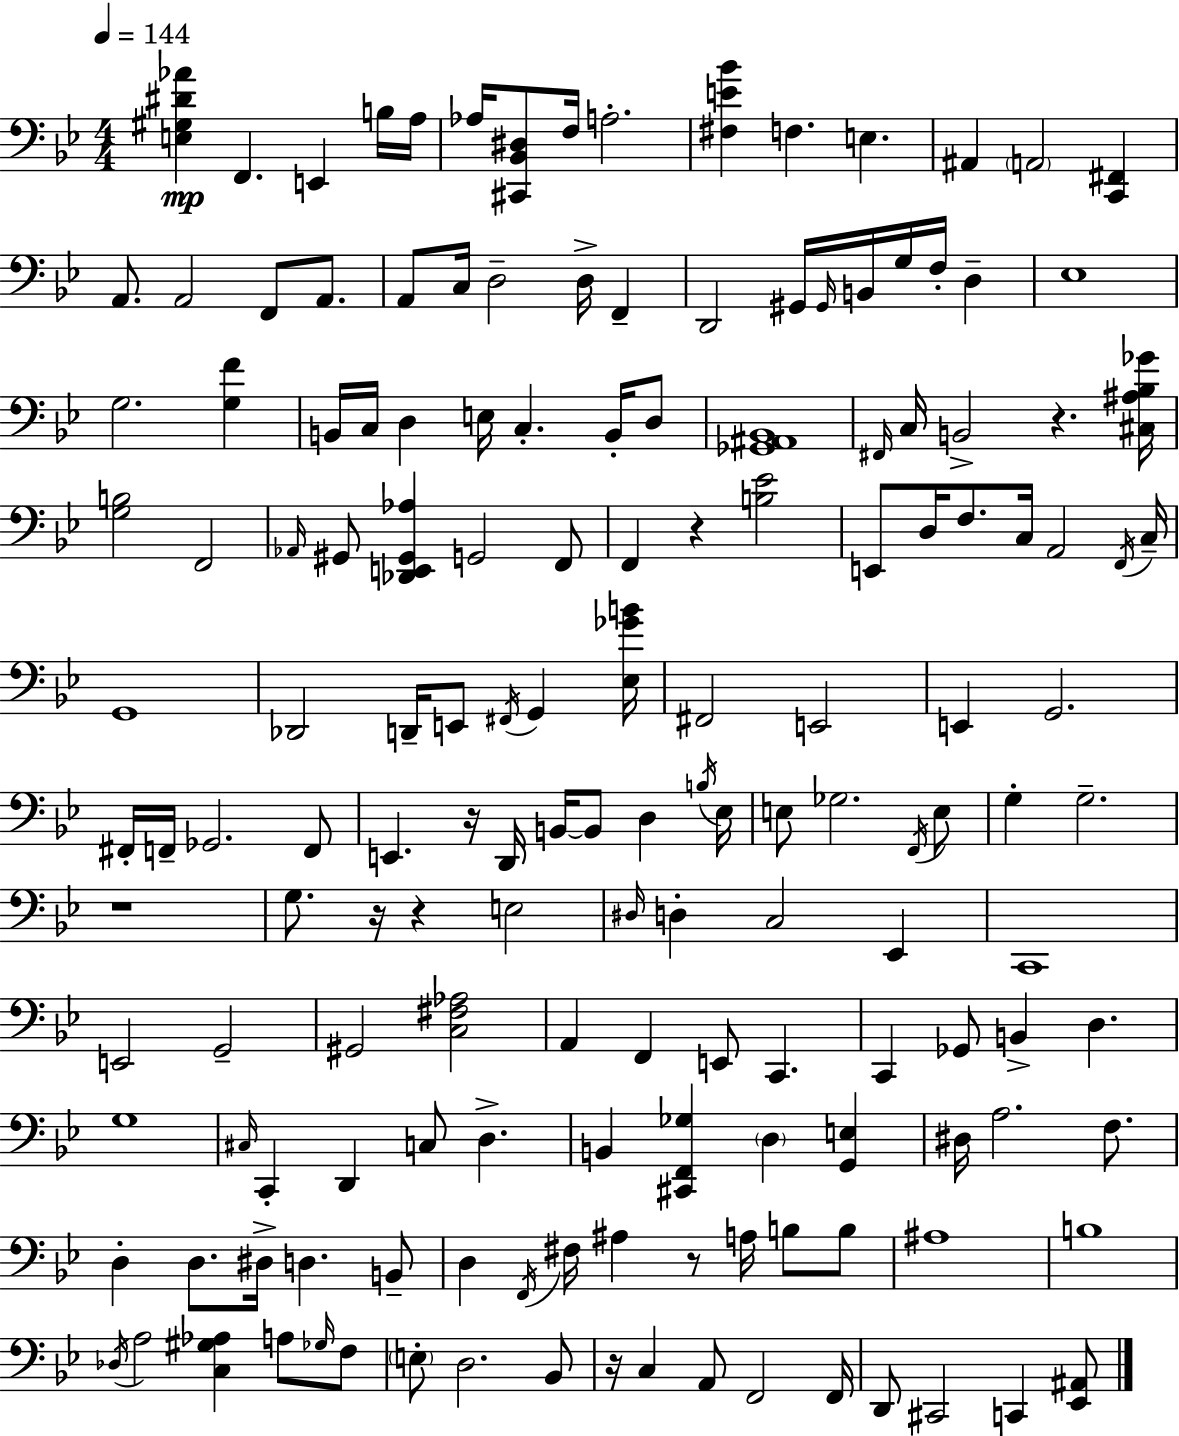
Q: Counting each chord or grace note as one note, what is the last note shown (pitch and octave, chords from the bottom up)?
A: [Eb2,A#2]